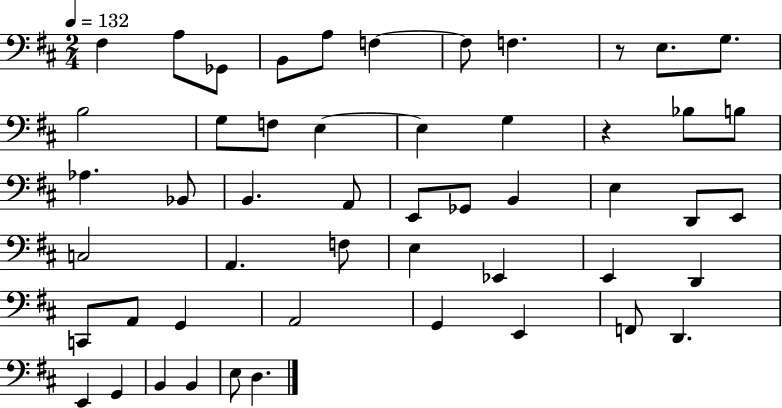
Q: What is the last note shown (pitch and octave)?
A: D3